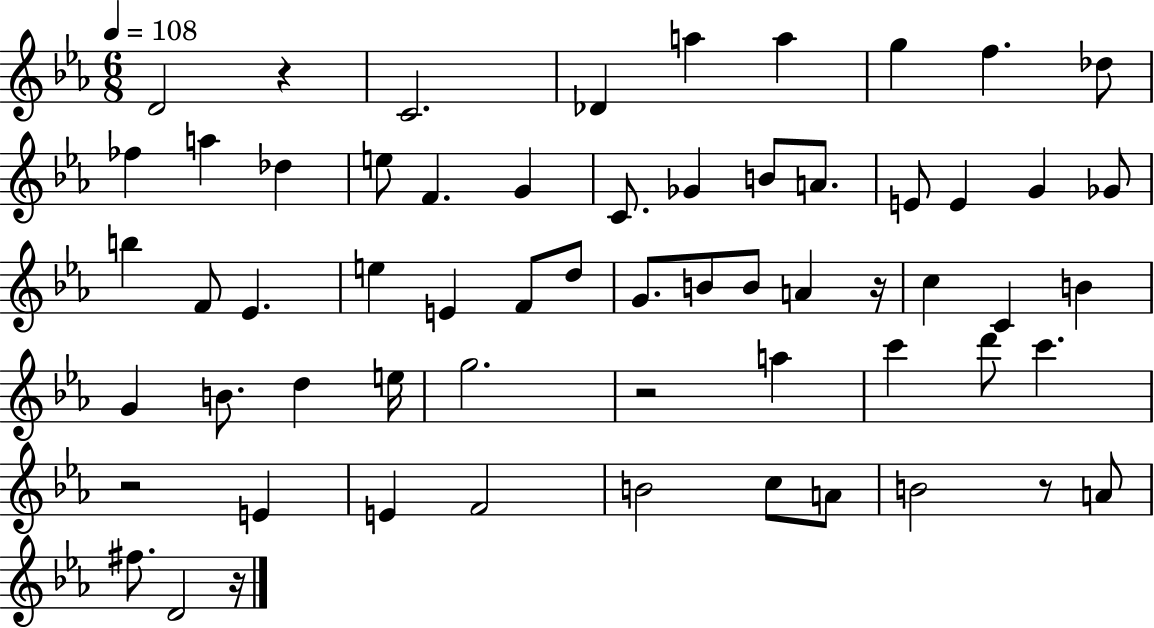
{
  \clef treble
  \numericTimeSignature
  \time 6/8
  \key ees \major
  \tempo 4 = 108
  d'2 r4 | c'2. | des'4 a''4 a''4 | g''4 f''4. des''8 | \break fes''4 a''4 des''4 | e''8 f'4. g'4 | c'8. ges'4 b'8 a'8. | e'8 e'4 g'4 ges'8 | \break b''4 f'8 ees'4. | e''4 e'4 f'8 d''8 | g'8. b'8 b'8 a'4 r16 | c''4 c'4 b'4 | \break g'4 b'8. d''4 e''16 | g''2. | r2 a''4 | c'''4 d'''8 c'''4. | \break r2 e'4 | e'4 f'2 | b'2 c''8 a'8 | b'2 r8 a'8 | \break fis''8. d'2 r16 | \bar "|."
}